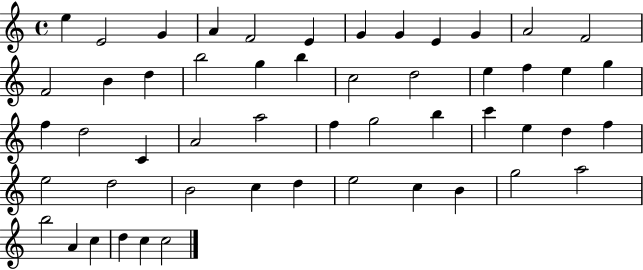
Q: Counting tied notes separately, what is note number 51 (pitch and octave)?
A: C5